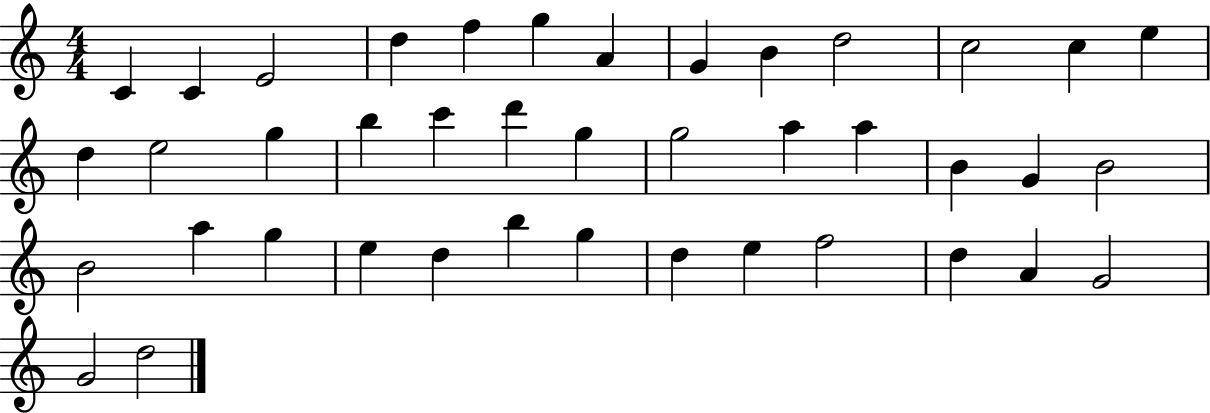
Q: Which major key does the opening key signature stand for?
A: C major